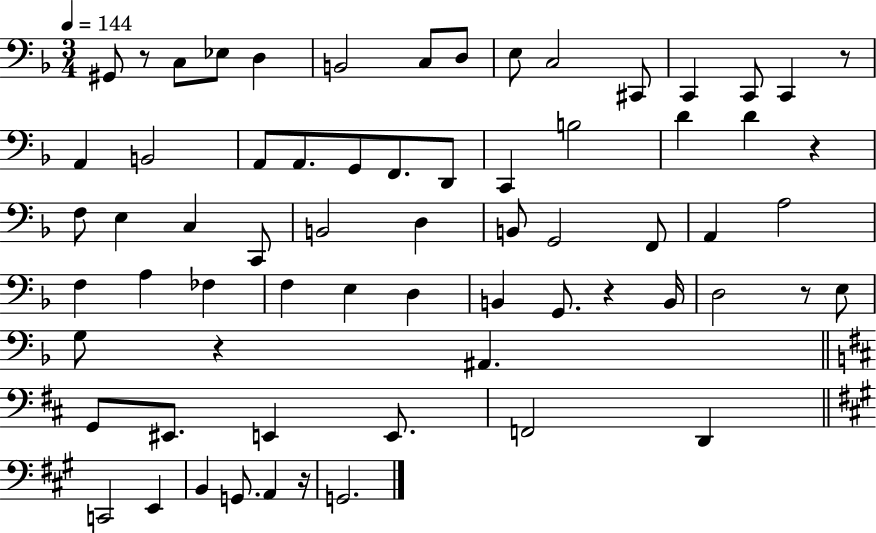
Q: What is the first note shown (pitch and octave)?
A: G#2